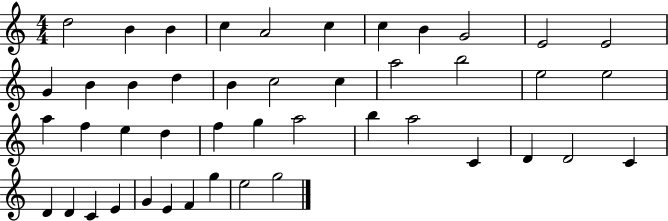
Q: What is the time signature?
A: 4/4